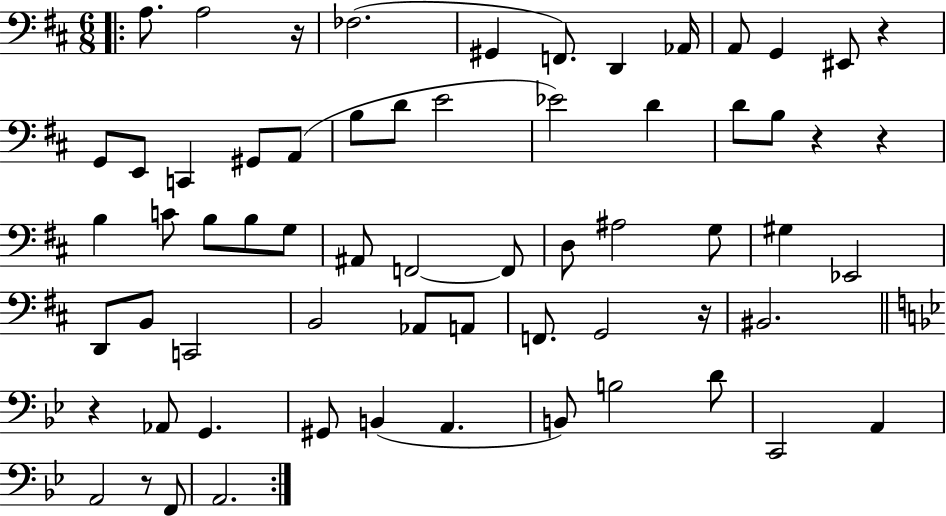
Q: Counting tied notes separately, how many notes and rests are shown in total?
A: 64